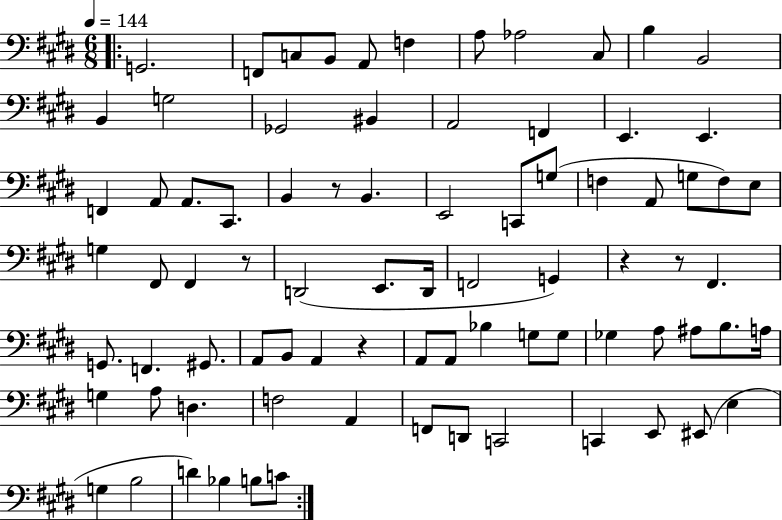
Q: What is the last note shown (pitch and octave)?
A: C4